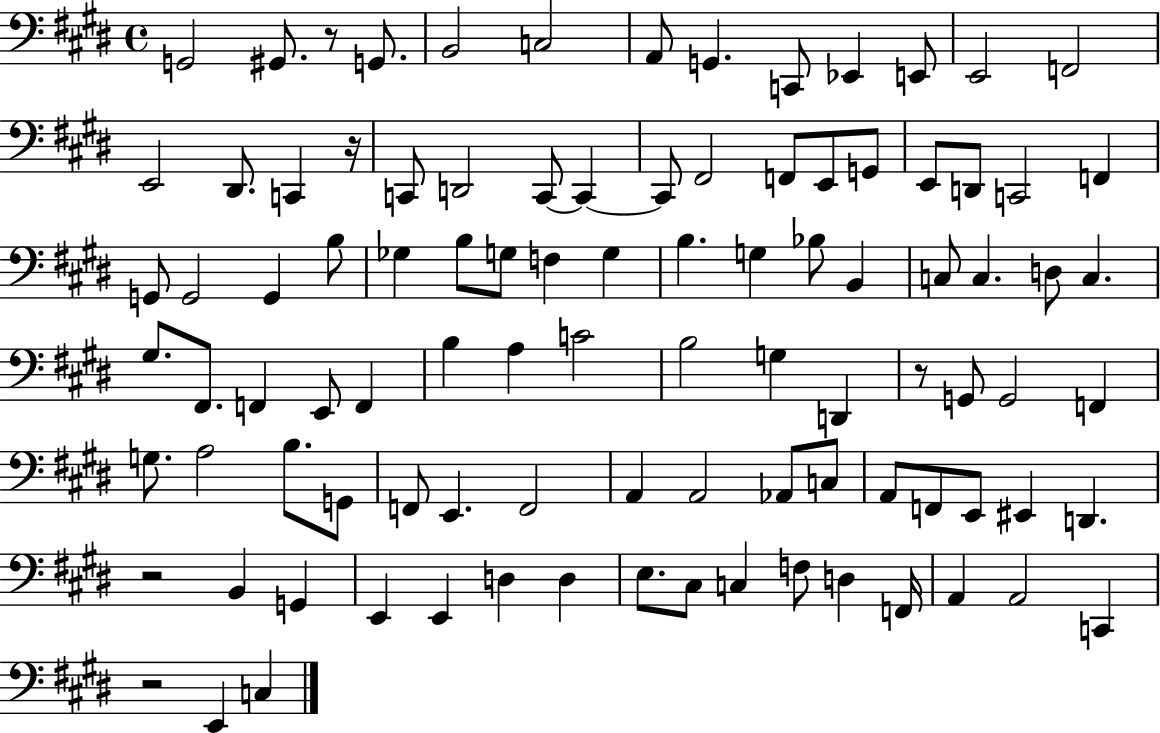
X:1
T:
M:C
L:1/8
K:E clef=bass
=G,,4 ^G,,3/2 z =G,,3/2 | B,,4 =C,4 | A,, =G,,3 =C,, _E,,2 =E,, | E,,4 =F,,4 |
E,,4 D,,3/2 =C,,2 z/2 | =C,, =D,,4 =C,,- =C,,2- | =C,, F,,4 =F,, E,, =G,, | E,, =D,, =C,,4 =F,,2 |
=G,, =G,,4 =G,,2 B, | _G,2 B, =G, =F,2 =G,2 | B,3 =G,2 _B, =B,,2 | =C, =C,3 =D, =C,3 |
G,3/2 F,,3/2 =F,,2 E,, =F,,2 | B,2 A,2 =C4 | B,4 =G,2 =D,,2 | z =G,, =G,,4 =F,,2 |
=G,3/2 A,4 B,3/2 =G,, | =F,, E,,3 =F,,4 | A,,2 A,,4 _A,, =C, | A,, =F,, E,, ^E,,2 =D,,3 |
z4 B,,2 =G,,2 | E,,2 E,,2 =D,2 =D,2 | E,3/2 C, =C,2 =F, =D,2 =F,,/2 | A,,2 A,,4 =C,,2 |
z4 E,,2 =C,2 |]